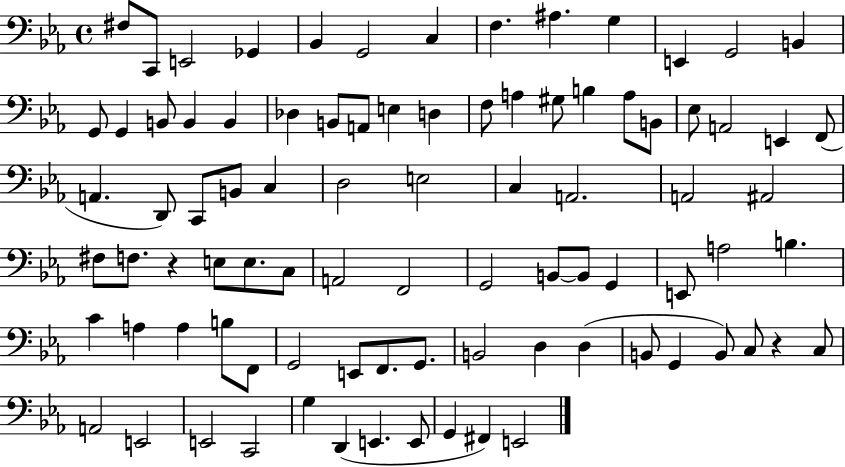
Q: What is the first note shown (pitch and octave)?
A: F#3